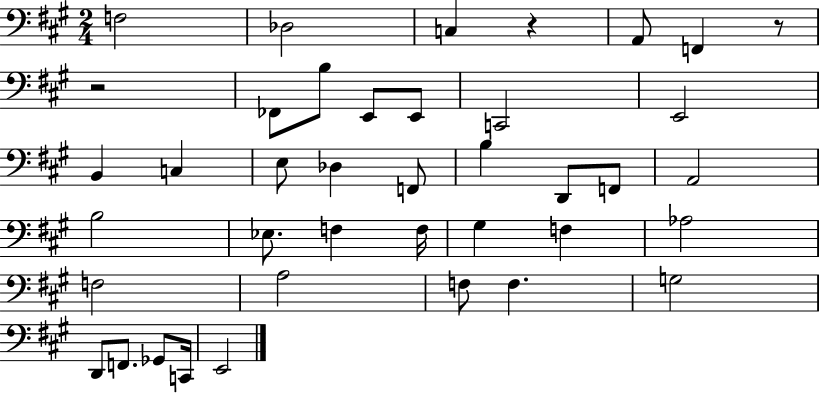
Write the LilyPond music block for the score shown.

{
  \clef bass
  \numericTimeSignature
  \time 2/4
  \key a \major
  f2 | des2 | c4 r4 | a,8 f,4 r8 | \break r2 | fes,8 b8 e,8 e,8 | c,2 | e,2 | \break b,4 c4 | e8 des4 f,8 | b4 d,8 f,8 | a,2 | \break b2 | ees8. f4 f16 | gis4 f4 | aes2 | \break f2 | a2 | f8 f4. | g2 | \break d,8 f,8. ges,8 c,16 | e,2 | \bar "|."
}